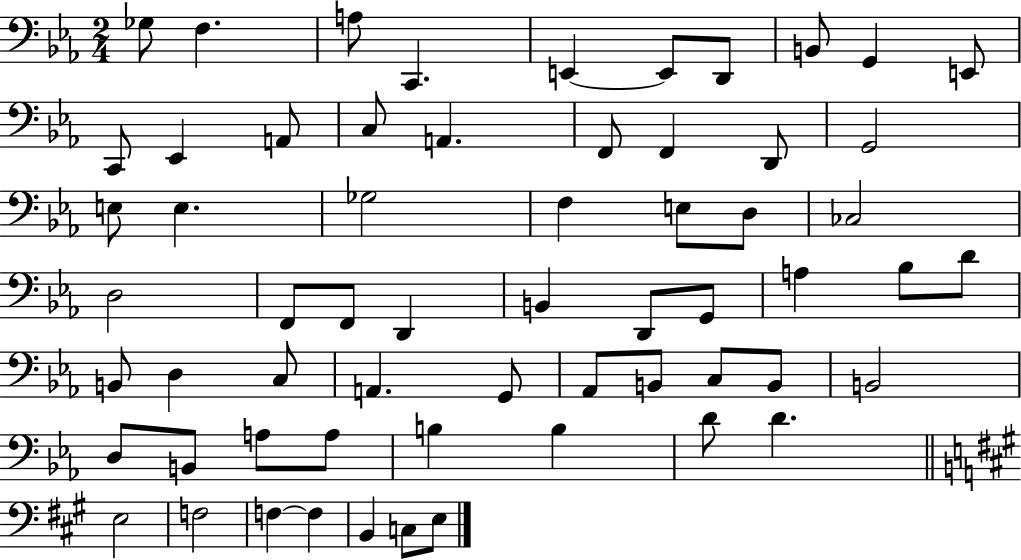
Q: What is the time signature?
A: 2/4